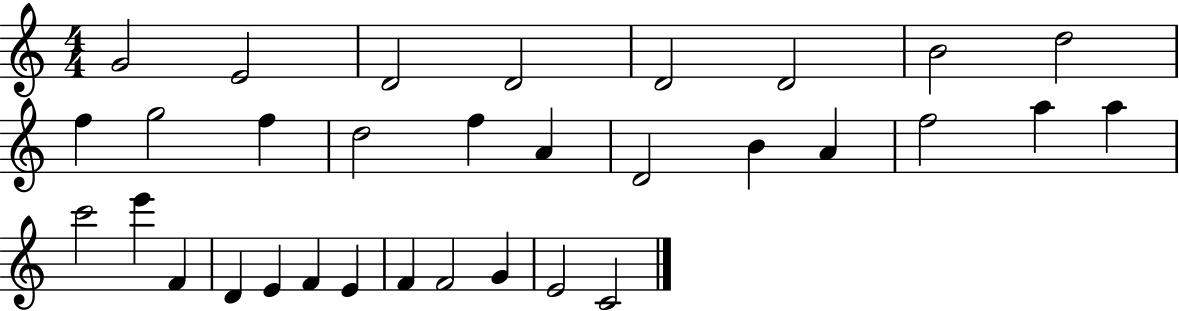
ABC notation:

X:1
T:
M:4/4
L:1/8
K:C
G4 E4 | D4 D4 | D4 D4 | B4 d4 |
f2 g4 f2 | d4 f2 A2 | D4 B2 A2 | f4 a2 a2 |
c'4 e'2 F2 | D2 E2 F2 E2 | F2 F4 G2 | E4 C4 |]